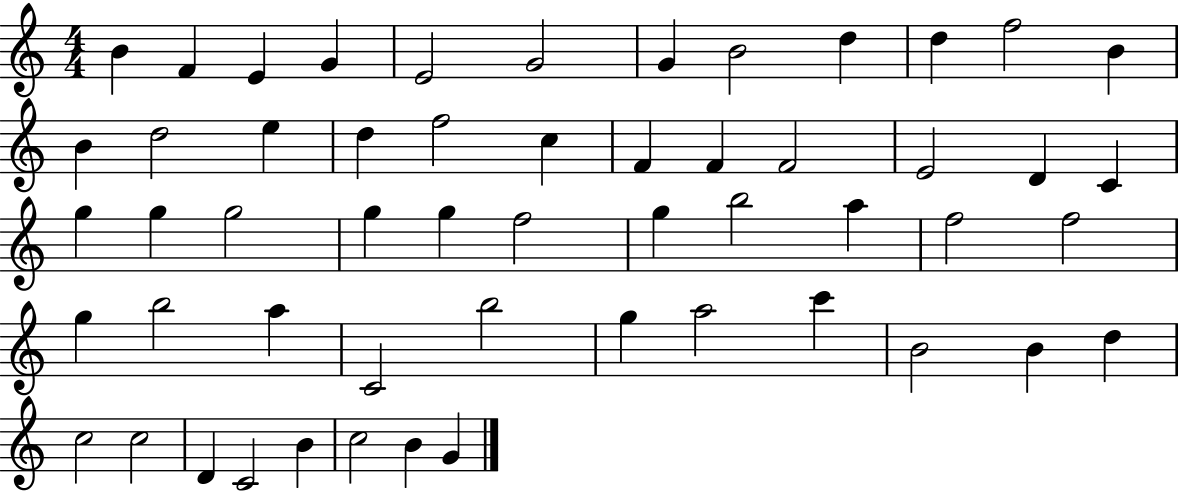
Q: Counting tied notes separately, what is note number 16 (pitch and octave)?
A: D5